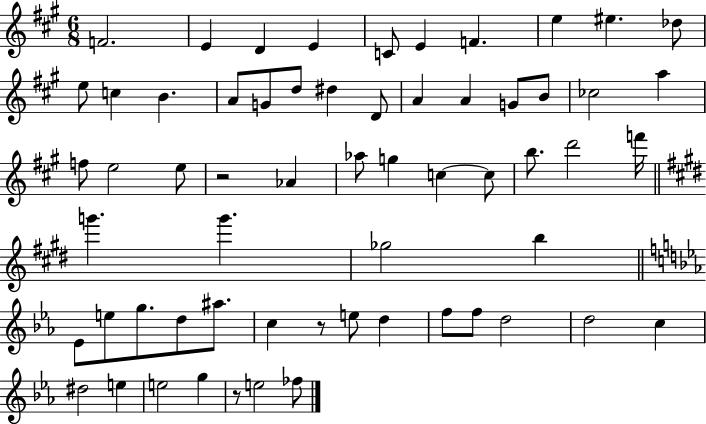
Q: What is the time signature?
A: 6/8